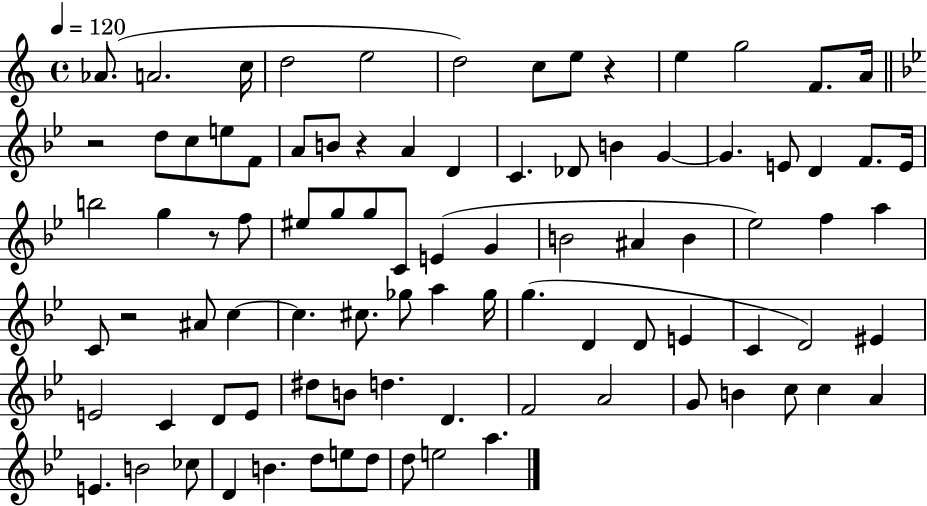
X:1
T:
M:C
L:1/8
Q:1/4=120
K:C
(_A3/2 =A6 c/2 | d4 e4 | d4) c e z2 | e2 g4 F3/2 A/2 ||
K:Bb
z4 d c =e F | A =B z2 A2 D2 | C3 _D =B2 G2- | G3 =E D2 F3/2 =E/2 |
=b4 g2 z f | ^e g g C (=E2 G2 | =B4 ^A2 =B2 | e4) f2 a2 |
C z4 ^A c2- | c3 ^c3/2 _g a2 _g/2 | (g3 D2 D =E2 | C2 D4) ^E2 |
=E4 C2 D =E | ^d =B =d3 =D3 | F4 A4 | G =B2 c c2 A2 |
=E3 =B4 _c | D2 =B3 d =e d | d =e4 a3 |]